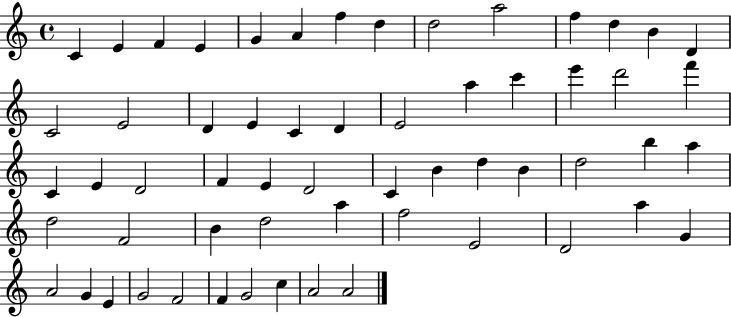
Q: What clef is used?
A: treble